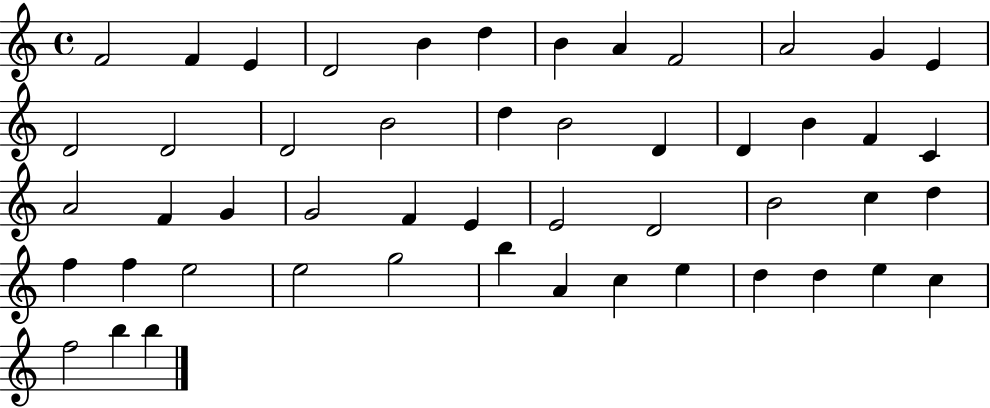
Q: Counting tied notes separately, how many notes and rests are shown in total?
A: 50